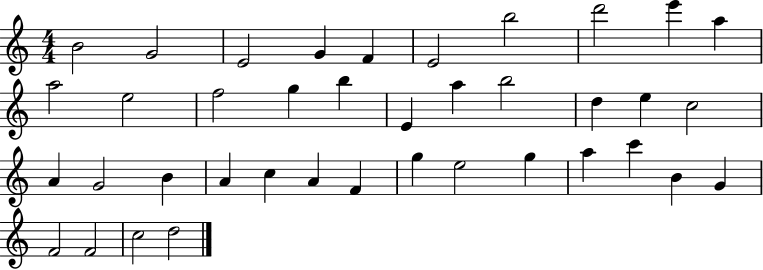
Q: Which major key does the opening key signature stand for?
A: C major